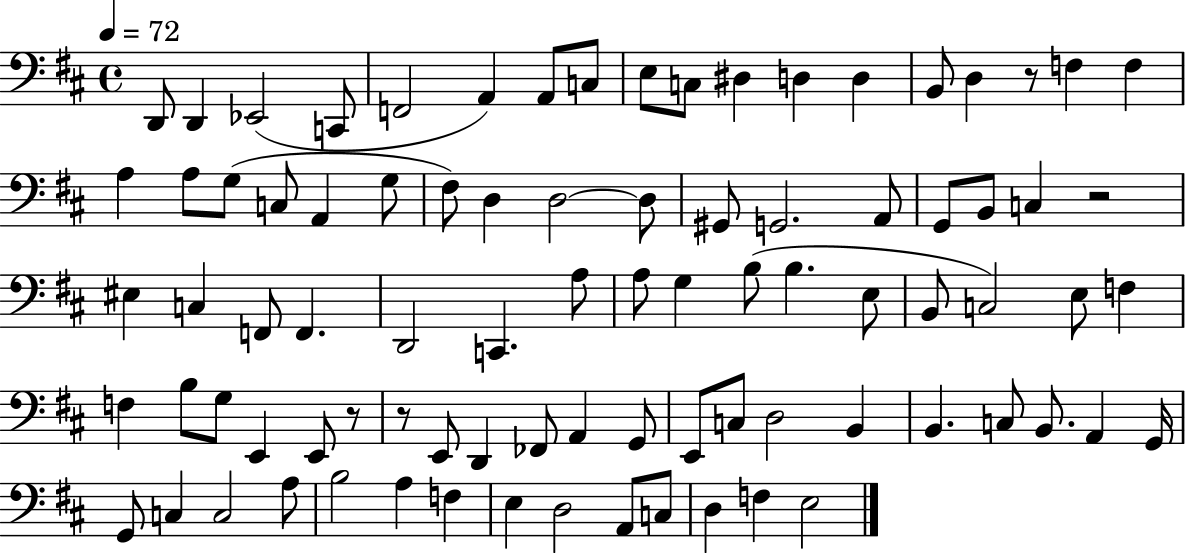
{
  \clef bass
  \time 4/4
  \defaultTimeSignature
  \key d \major
  \tempo 4 = 72
  d,8 d,4 ees,2( c,8 | f,2 a,4) a,8 c8 | e8 c8 dis4 d4 d4 | b,8 d4 r8 f4 f4 | \break a4 a8 g8( c8 a,4 g8 | fis8) d4 d2~ d8 | gis,8 g,2. a,8 | g,8 b,8 c4 r2 | \break eis4 c4 f,8 f,4. | d,2 c,4. a8 | a8 g4 b8( b4. e8 | b,8 c2) e8 f4 | \break f4 b8 g8 e,4 e,8 r8 | r8 e,8 d,4 fes,8 a,4 g,8 | e,8 c8 d2 b,4 | b,4. c8 b,8. a,4 g,16 | \break g,8 c4 c2 a8 | b2 a4 f4 | e4 d2 a,8 c8 | d4 f4 e2 | \break \bar "|."
}